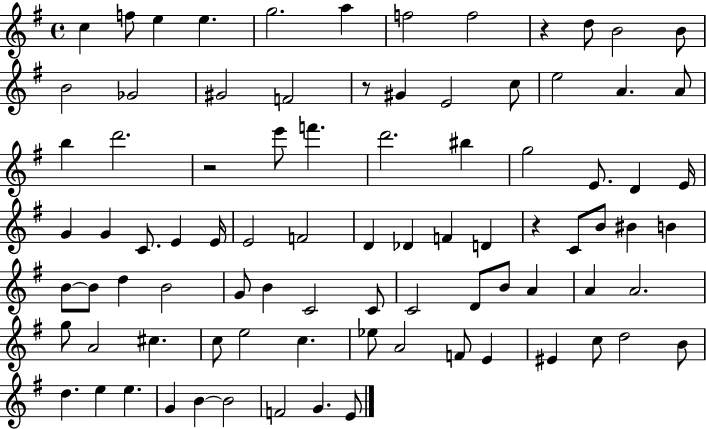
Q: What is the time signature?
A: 4/4